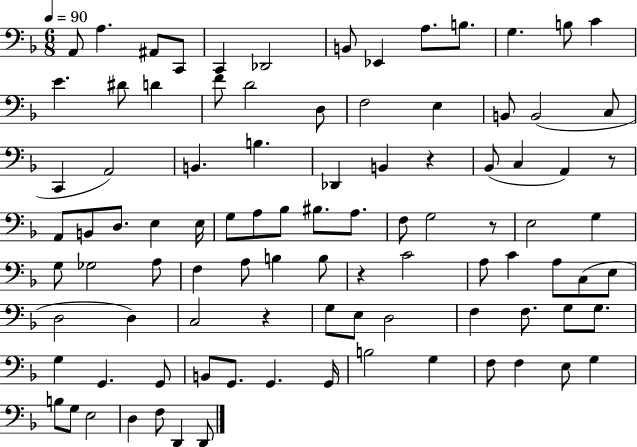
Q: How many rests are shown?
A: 5